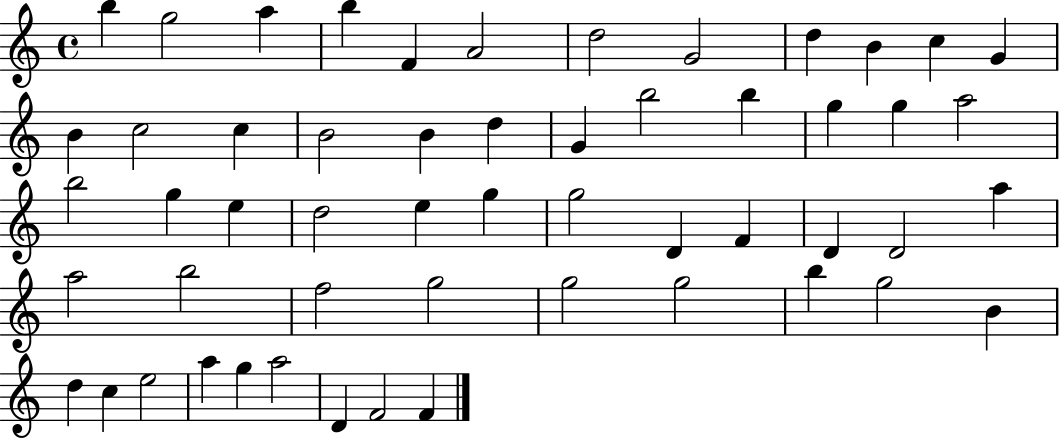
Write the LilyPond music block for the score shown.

{
  \clef treble
  \time 4/4
  \defaultTimeSignature
  \key c \major
  b''4 g''2 a''4 | b''4 f'4 a'2 | d''2 g'2 | d''4 b'4 c''4 g'4 | \break b'4 c''2 c''4 | b'2 b'4 d''4 | g'4 b''2 b''4 | g''4 g''4 a''2 | \break b''2 g''4 e''4 | d''2 e''4 g''4 | g''2 d'4 f'4 | d'4 d'2 a''4 | \break a''2 b''2 | f''2 g''2 | g''2 g''2 | b''4 g''2 b'4 | \break d''4 c''4 e''2 | a''4 g''4 a''2 | d'4 f'2 f'4 | \bar "|."
}